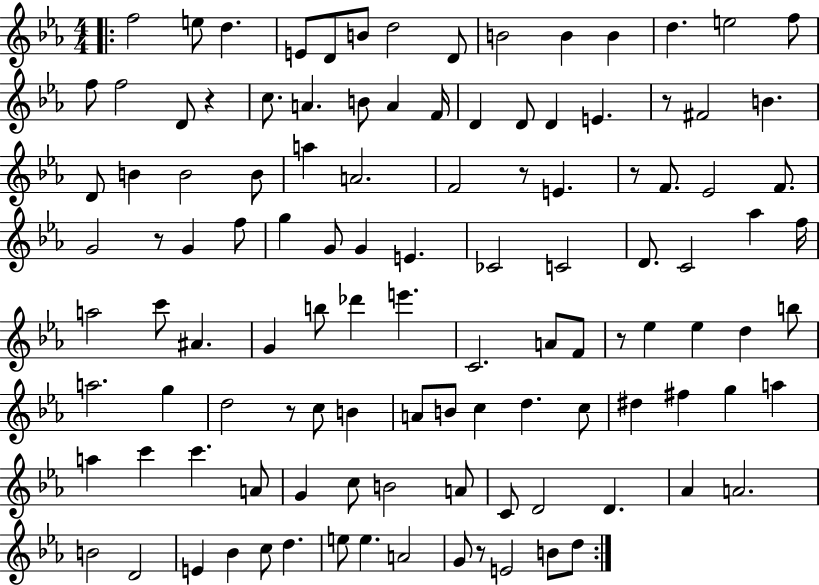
{
  \clef treble
  \numericTimeSignature
  \time 4/4
  \key ees \major
  \repeat volta 2 { \bar ".|:" f''2 e''8 d''4. | e'8 d'8 b'8 d''2 d'8 | b'2 b'4 b'4 | d''4. e''2 f''8 | \break f''8 f''2 d'8 r4 | c''8. a'4. b'8 a'4 f'16 | d'4 d'8 d'4 e'4. | r8 fis'2 b'4. | \break d'8 b'4 b'2 b'8 | a''4 a'2. | f'2 r8 e'4. | r8 f'8. ees'2 f'8. | \break g'2 r8 g'4 f''8 | g''4 g'8 g'4 e'4. | ces'2 c'2 | d'8. c'2 aes''4 f''16 | \break a''2 c'''8 ais'4. | g'4 b''8 des'''4 e'''4. | c'2. a'8 f'8 | r8 ees''4 ees''4 d''4 b''8 | \break a''2. g''4 | d''2 r8 c''8 b'4 | a'8 b'8 c''4 d''4. c''8 | dis''4 fis''4 g''4 a''4 | \break a''4 c'''4 c'''4. a'8 | g'4 c''8 b'2 a'8 | c'8 d'2 d'4. | aes'4 a'2. | \break b'2 d'2 | e'4 bes'4 c''8 d''4. | e''8 e''4. a'2 | g'8 r8 e'2 b'8 d''8 | \break }
}